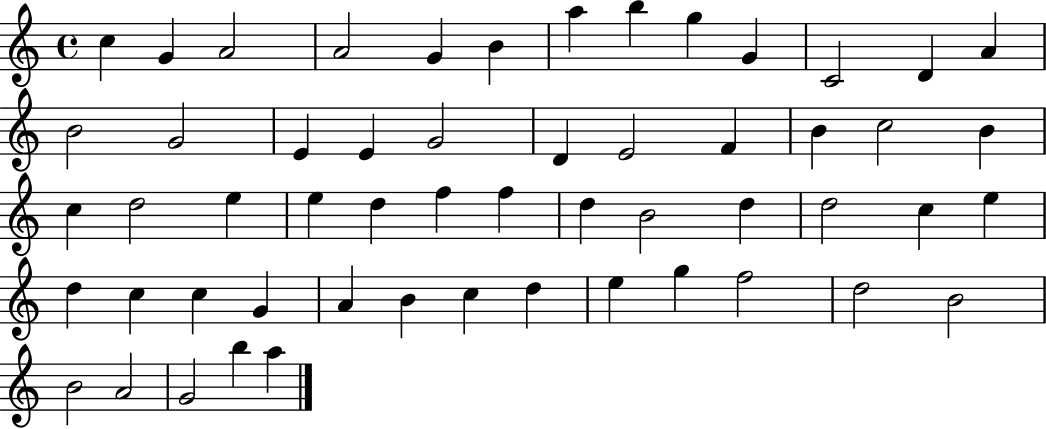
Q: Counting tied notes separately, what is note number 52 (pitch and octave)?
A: A4